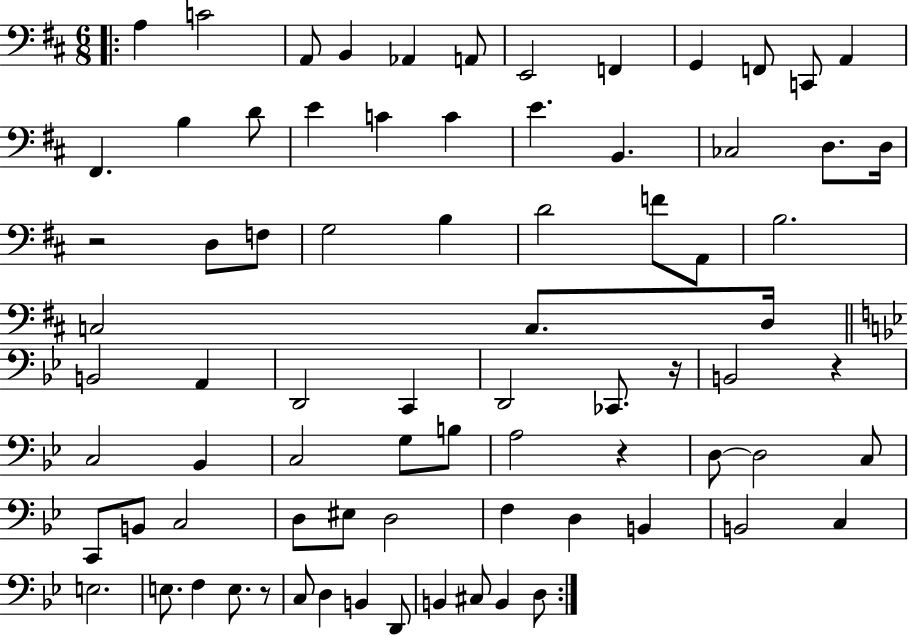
{
  \clef bass
  \numericTimeSignature
  \time 6/8
  \key d \major
  \repeat volta 2 { \bar ".|:" a4 c'2 | a,8 b,4 aes,4 a,8 | e,2 f,4 | g,4 f,8 c,8 a,4 | \break fis,4. b4 d'8 | e'4 c'4 c'4 | e'4. b,4. | ces2 d8. d16 | \break r2 d8 f8 | g2 b4 | d'2 f'8 a,8 | b2. | \break c2 c8. d16 | \bar "||" \break \key bes \major b,2 a,4 | d,2 c,4 | d,2 ces,8. r16 | b,2 r4 | \break c2 bes,4 | c2 g8 b8 | a2 r4 | d8~ d2 c8 | \break c,8 b,8 c2 | d8 eis8 d2 | f4 d4 b,4 | b,2 c4 | \break e2. | e8. f4 e8. r8 | c8 d4 b,4 d,8 | b,4 cis8 b,4 d8 | \break }
}